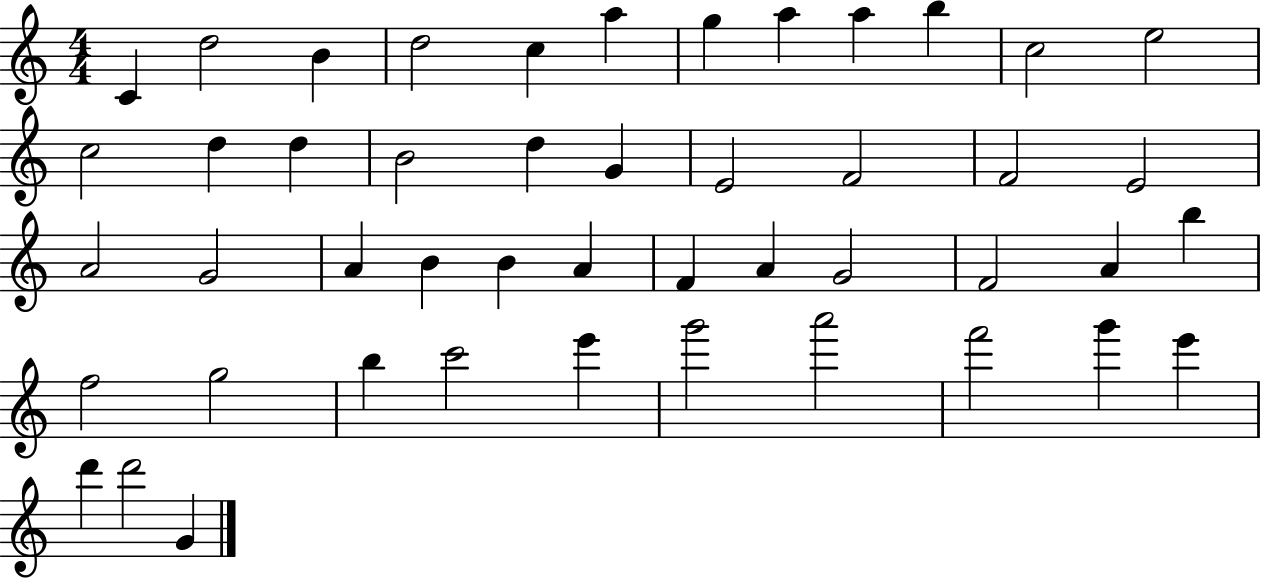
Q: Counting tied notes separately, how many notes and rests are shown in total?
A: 47